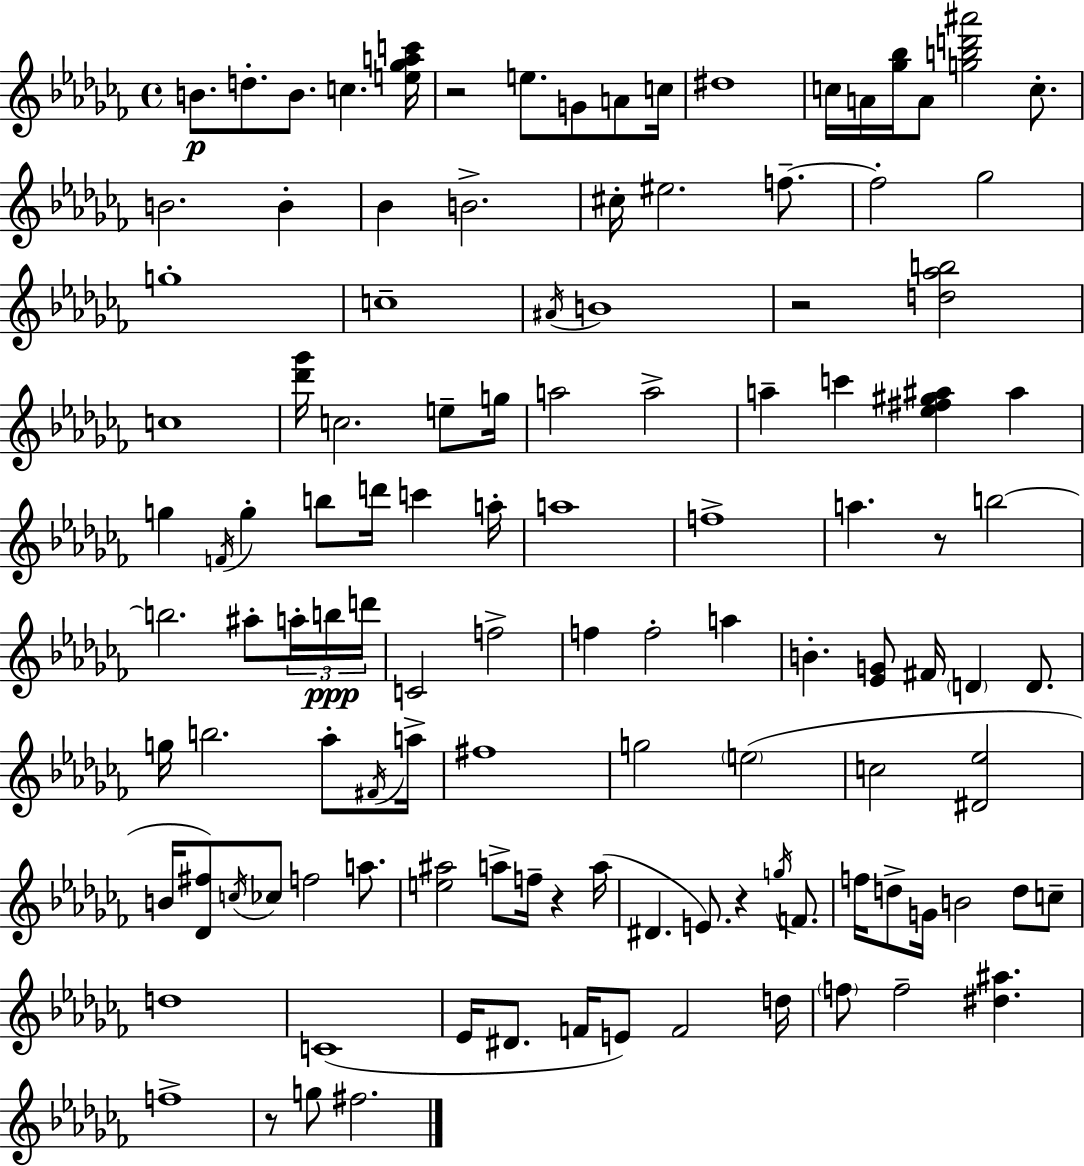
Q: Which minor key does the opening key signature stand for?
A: Ab minor